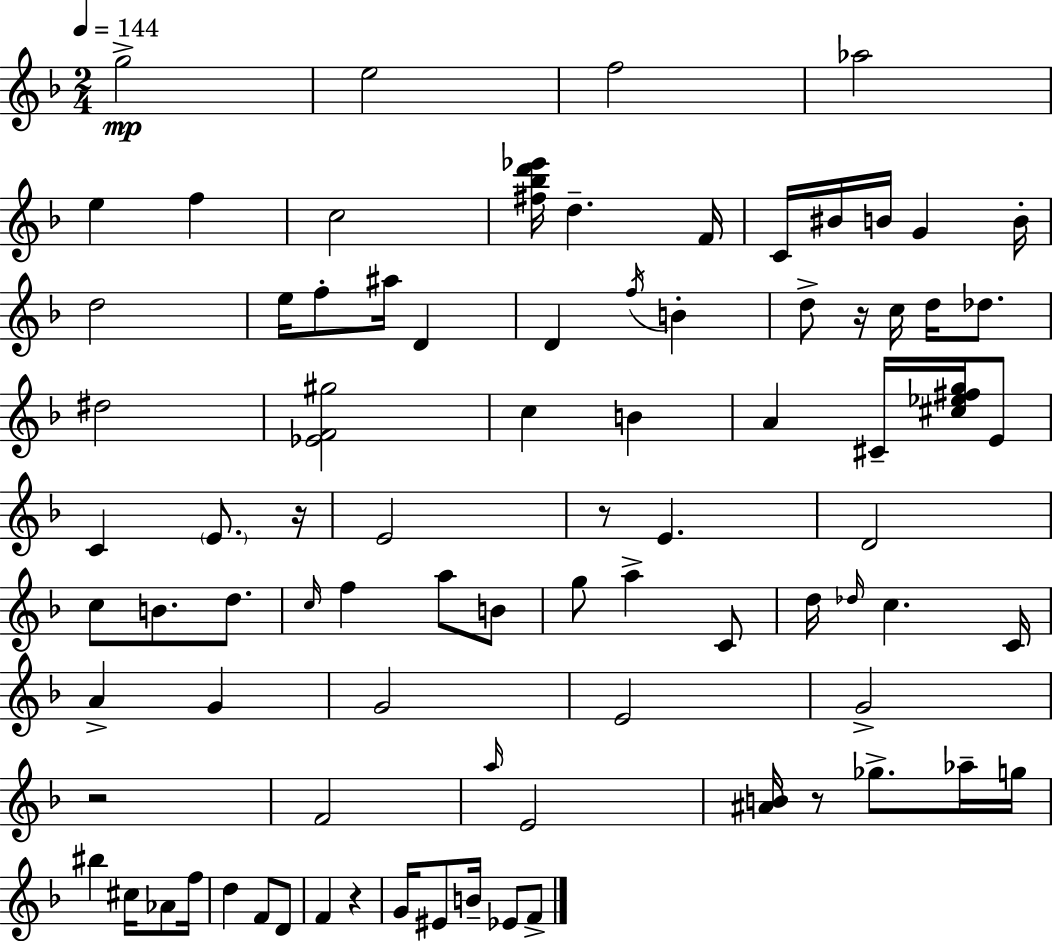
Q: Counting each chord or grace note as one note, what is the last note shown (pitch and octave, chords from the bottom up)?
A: F4